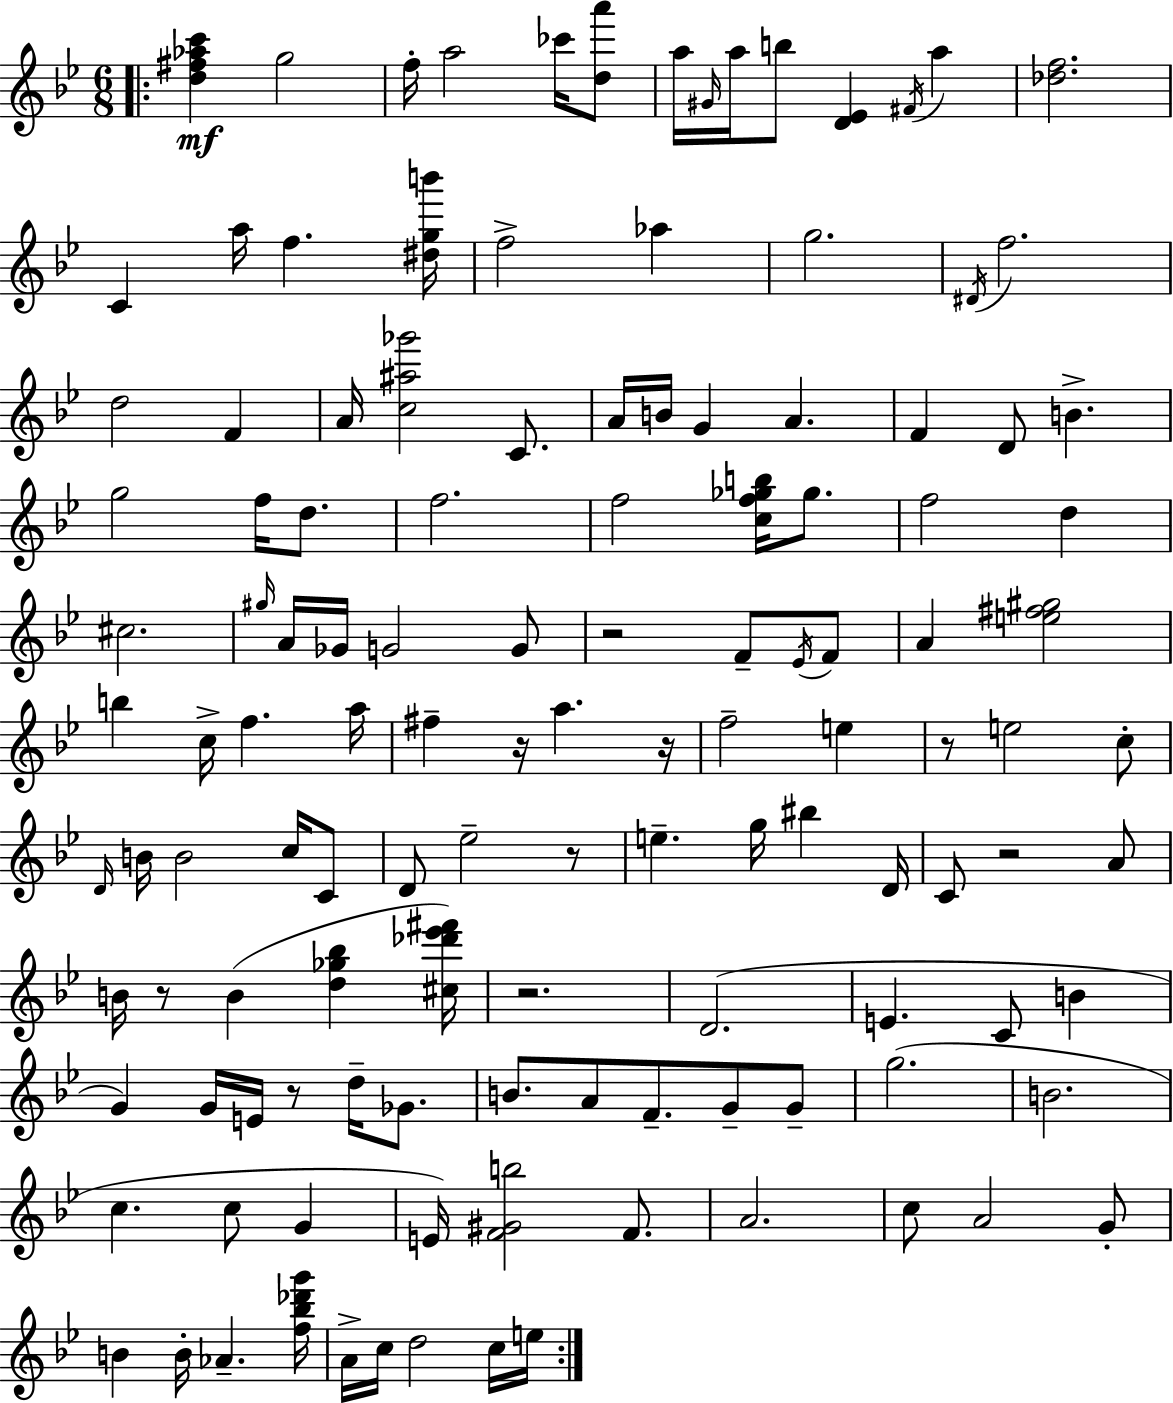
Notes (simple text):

[D5,F#5,Ab5,C6]/q G5/h F5/s A5/h Cb6/s [D5,A6]/e A5/s {G#4/s} A5/s B5/e [D4,Eb4]/q {F#4/s} A5/q [Db5,F5]/h. C4/q A5/s F5/q. [D#5,G5,B6]/s F5/h Ab5/q G5/h. {D#4/s} F5/h. D5/h F4/q A4/s [C5,A#5,Gb6]/h C4/e. A4/s B4/s G4/q A4/q. F4/q D4/e B4/q. G5/h F5/s D5/e. F5/h. F5/h [C5,F5,Gb5,B5]/s Gb5/e. F5/h D5/q C#5/h. {G#5/s} A4/s Gb4/s G4/h G4/e R/h F4/e {Eb4/s} F4/e A4/q [E5,F#5,G#5]/h B5/q C5/s F5/q. A5/s F#5/q R/s A5/q. R/s F5/h E5/q R/e E5/h C5/e {D4/s} B4/s B4/h C5/s C4/e D4/e Eb5/h R/e E5/q. G5/s B#5/q D4/s C4/e R/h A4/e B4/s R/e B4/q [D5,Gb5,Bb5]/q [C#5,Db6,Eb6,F#6]/s R/h. D4/h. E4/q. C4/e B4/q G4/q G4/s E4/s R/e D5/s Gb4/e. B4/e. A4/e F4/e. G4/e G4/e G5/h. B4/h. C5/q. C5/e G4/q E4/s [F4,G#4,B5]/h F4/e. A4/h. C5/e A4/h G4/e B4/q B4/s Ab4/q. [F5,Bb5,Db6,G6]/s A4/s C5/s D5/h C5/s E5/s